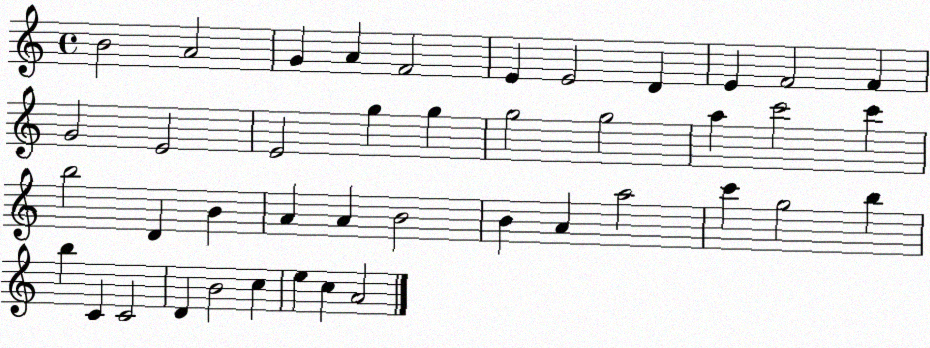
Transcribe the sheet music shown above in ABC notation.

X:1
T:
M:C
L:1/8
K:C
B4 A4 | G2 A2 F4 | E2 E4 D2 | E2 F4 F2 |
G4 E4 | E4 g2 g2 | g4 g4 | a2 c'4 c'2 |
b4 D2 B2 | A2 A2 B4 | B2 A2 a4 | c'2 g4 b2 |
b2 C2 C4 | D2 B4 c2 | e2 c2 A4 |]